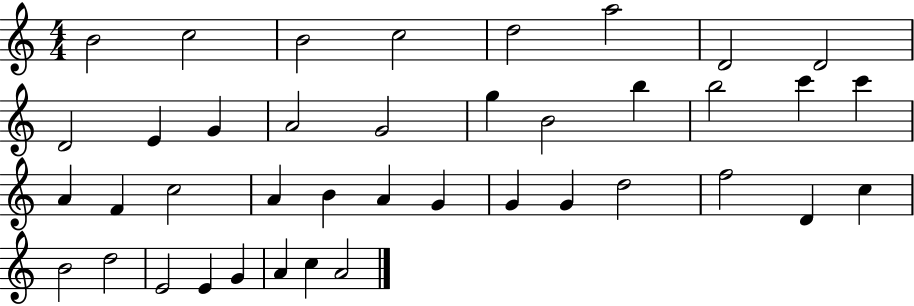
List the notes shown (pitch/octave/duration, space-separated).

B4/h C5/h B4/h C5/h D5/h A5/h D4/h D4/h D4/h E4/q G4/q A4/h G4/h G5/q B4/h B5/q B5/h C6/q C6/q A4/q F4/q C5/h A4/q B4/q A4/q G4/q G4/q G4/q D5/h F5/h D4/q C5/q B4/h D5/h E4/h E4/q G4/q A4/q C5/q A4/h